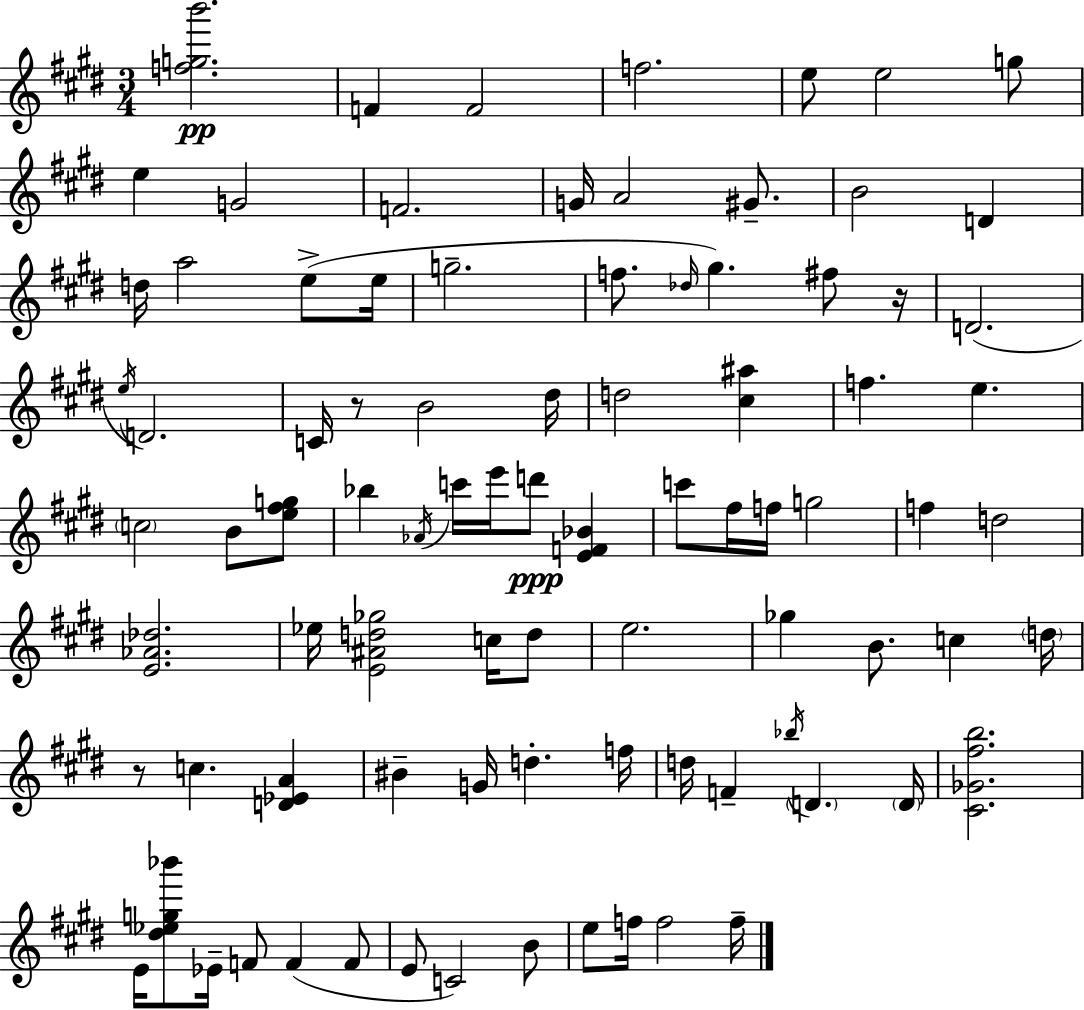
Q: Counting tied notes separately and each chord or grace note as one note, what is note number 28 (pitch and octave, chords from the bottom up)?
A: C4